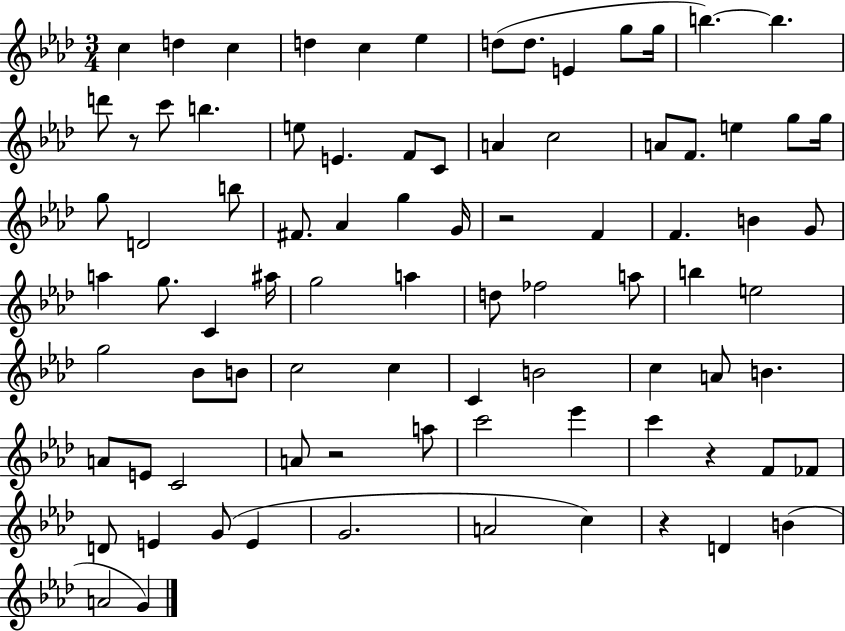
C5/q D5/q C5/q D5/q C5/q Eb5/q D5/e D5/e. E4/q G5/e G5/s B5/q. B5/q. D6/e R/e C6/e B5/q. E5/e E4/q. F4/e C4/e A4/q C5/h A4/e F4/e. E5/q G5/e G5/s G5/e D4/h B5/e F#4/e. Ab4/q G5/q G4/s R/h F4/q F4/q. B4/q G4/e A5/q G5/e. C4/q A#5/s G5/h A5/q D5/e Fb5/h A5/e B5/q E5/h G5/h Bb4/e B4/e C5/h C5/q C4/q B4/h C5/q A4/e B4/q. A4/e E4/e C4/h A4/e R/h A5/e C6/h Eb6/q C6/q R/q F4/e Fb4/e D4/e E4/q G4/e E4/q G4/h. A4/h C5/q R/q D4/q B4/q A4/h G4/q